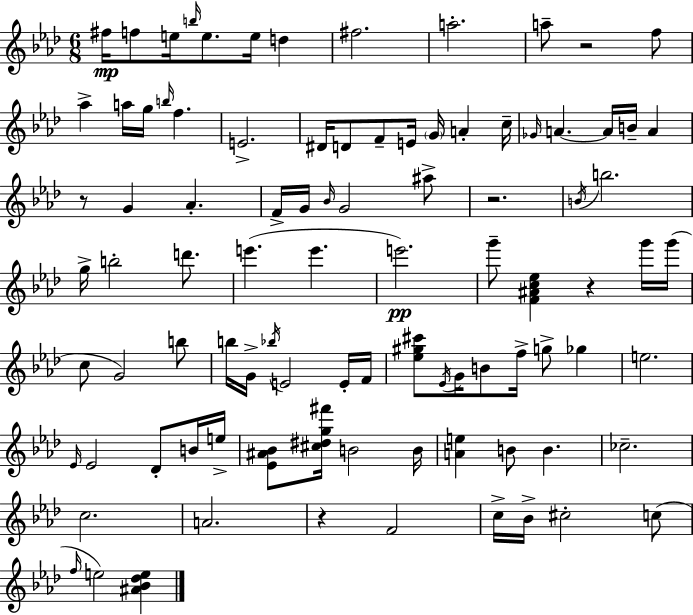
X:1
T:
M:6/8
L:1/8
K:Ab
!mp!^f/2 =f =e/2 {=b/2} =e3/2 =e/2 =d2 | ^f6 | .=a6 | !tenuto!=a z4 f |
!accent!a2 =a/2 g/2 {=b/2} f3 | !accent!=E6 | ^D/2 =D !tenuto!F =E/2 G/2 .=A2 !tenuto!c/2 | {_G/2} =A3- =A/2 !tenuto!=B/2 =A2 |
z G2 .A3 | !accent!F/2 G/2 {B/2} G4 !accent!^a | z6 | {/=B/2} =b6 |
!accent!g/2 .=b4 =d'3/2 | (=e'3 =e'3 | !pp!=e'6) | !tenuto!g' [F^Ace]2 z2 g'/2 (g'/2 |
c G4) =b | =b/2 !accent!G/2 {/_b/2} =E4 .=E/2 F/2 | [e^g^c'] {/E/2} =G/2 =B !accent!f/2 !accent!=g _g2 | =e6 |
{E/2} E4 .D =B/2 !accent!=e/2 | [E^AB] [^c^dg^f']/2 =B4 =B/2 | [=A=e]2 =B =B3 | !tenuto!_c6 |
c6 | =A6 | z2 F4 | !accent!c/2 !accent!B/2 .^c4 (=c |
{f/2} =e4) [^ABd=e]2 |]